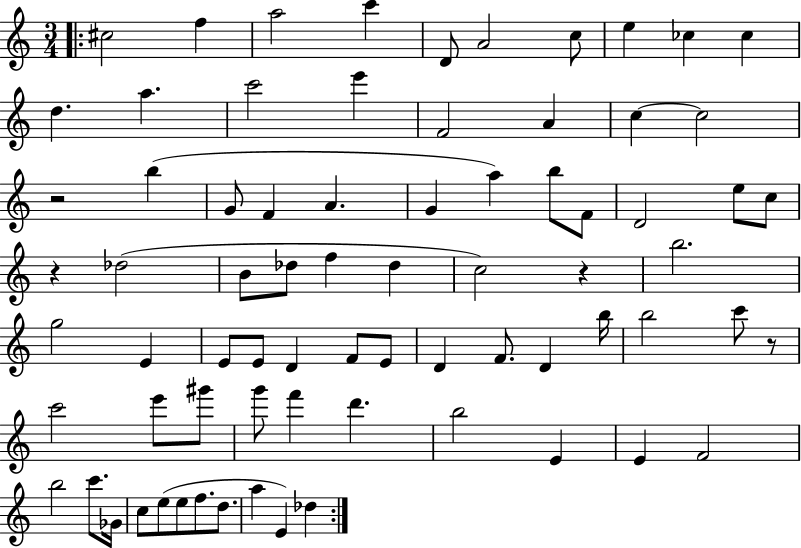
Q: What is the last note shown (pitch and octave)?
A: Db5